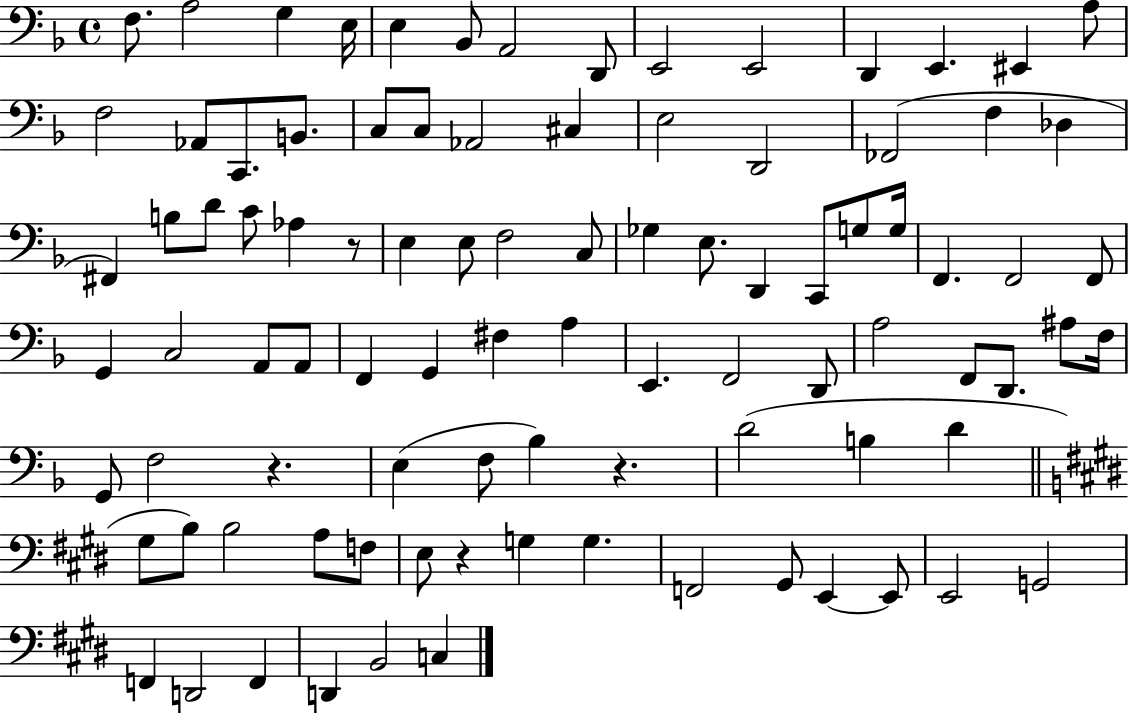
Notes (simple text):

F3/e. A3/h G3/q E3/s E3/q Bb2/e A2/h D2/e E2/h E2/h D2/q E2/q. E#2/q A3/e F3/h Ab2/e C2/e. B2/e. C3/e C3/e Ab2/h C#3/q E3/h D2/h Fb2/h F3/q Db3/q F#2/q B3/e D4/e C4/e Ab3/q R/e E3/q E3/e F3/h C3/e Gb3/q E3/e. D2/q C2/e G3/e G3/s F2/q. F2/h F2/e G2/q C3/h A2/e A2/e F2/q G2/q F#3/q A3/q E2/q. F2/h D2/e A3/h F2/e D2/e. A#3/e F3/s G2/e F3/h R/q. E3/q F3/e Bb3/q R/q. D4/h B3/q D4/q G#3/e B3/e B3/h A3/e F3/e E3/e R/q G3/q G3/q. F2/h G#2/e E2/q E2/e E2/h G2/h F2/q D2/h F2/q D2/q B2/h C3/q